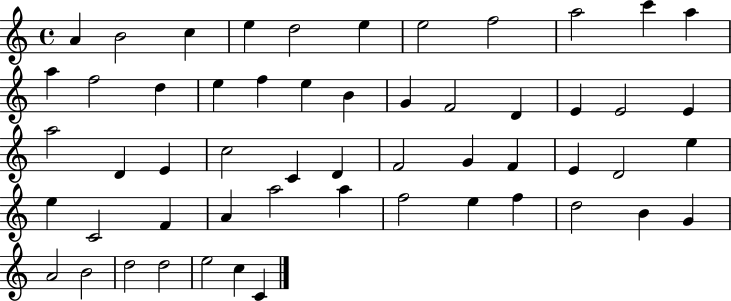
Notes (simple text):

A4/q B4/h C5/q E5/q D5/h E5/q E5/h F5/h A5/h C6/q A5/q A5/q F5/h D5/q E5/q F5/q E5/q B4/q G4/q F4/h D4/q E4/q E4/h E4/q A5/h D4/q E4/q C5/h C4/q D4/q F4/h G4/q F4/q E4/q D4/h E5/q E5/q C4/h F4/q A4/q A5/h A5/q F5/h E5/q F5/q D5/h B4/q G4/q A4/h B4/h D5/h D5/h E5/h C5/q C4/q